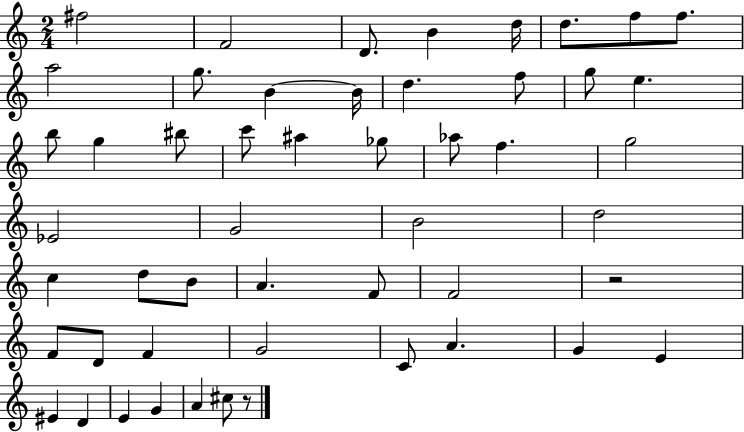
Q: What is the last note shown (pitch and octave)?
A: C#5